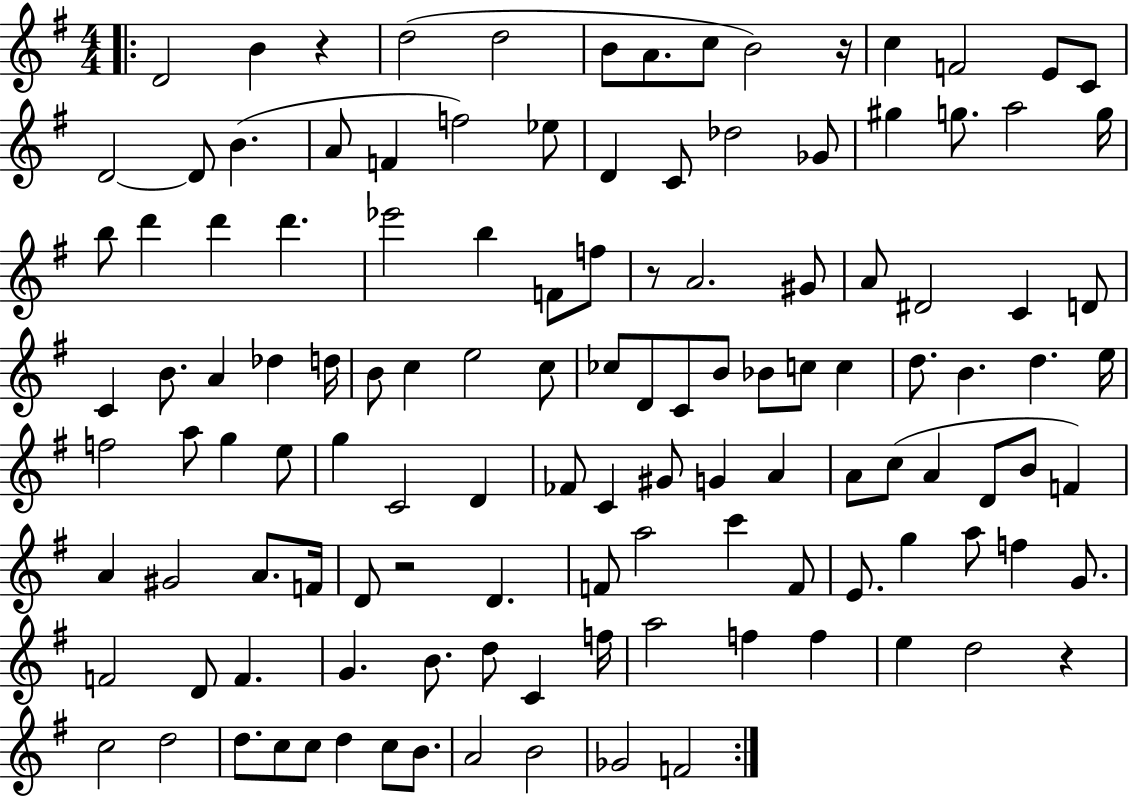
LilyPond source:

{
  \clef treble
  \numericTimeSignature
  \time 4/4
  \key g \major
  \repeat volta 2 { \bar ".|:" d'2 b'4 r4 | d''2( d''2 | b'8 a'8. c''8 b'2) r16 | c''4 f'2 e'8 c'8 | \break d'2~ d'8 b'4.( | a'8 f'4 f''2) ees''8 | d'4 c'8 des''2 ges'8 | gis''4 g''8. a''2 g''16 | \break b''8 d'''4 d'''4 d'''4. | ees'''2 b''4 f'8 f''8 | r8 a'2. gis'8 | a'8 dis'2 c'4 d'8 | \break c'4 b'8. a'4 des''4 d''16 | b'8 c''4 e''2 c''8 | ces''8 d'8 c'8 b'8 bes'8 c''8 c''4 | d''8. b'4. d''4. e''16 | \break f''2 a''8 g''4 e''8 | g''4 c'2 d'4 | fes'8 c'4 gis'8 g'4 a'4 | a'8 c''8( a'4 d'8 b'8 f'4) | \break a'4 gis'2 a'8. f'16 | d'8 r2 d'4. | f'8 a''2 c'''4 f'8 | e'8. g''4 a''8 f''4 g'8. | \break f'2 d'8 f'4. | g'4. b'8. d''8 c'4 f''16 | a''2 f''4 f''4 | e''4 d''2 r4 | \break c''2 d''2 | d''8. c''8 c''8 d''4 c''8 b'8. | a'2 b'2 | ges'2 f'2 | \break }
}